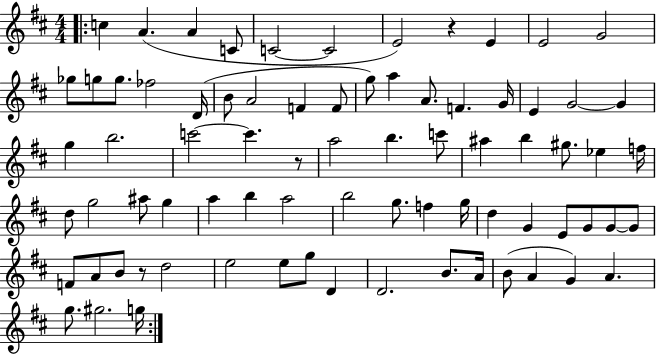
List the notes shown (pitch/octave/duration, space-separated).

C5/q A4/q. A4/q C4/e C4/h C4/h E4/h R/q E4/q E4/h G4/h Gb5/e G5/e G5/e. Fb5/h D4/s B4/e A4/h F4/q F4/e G5/e A5/q A4/e. F4/q. G4/s E4/q G4/h G4/q G5/q B5/h. C6/h C6/q. R/e A5/h B5/q. C6/e A#5/q B5/q G#5/e. Eb5/q F5/s D5/e G5/h A#5/e G5/q A5/q B5/q A5/h B5/h G5/e. F5/q G5/s D5/q G4/q E4/e G4/e G4/e G4/e F4/e A4/e B4/e R/e D5/h E5/h E5/e G5/e D4/q D4/h. B4/e. A4/s B4/e A4/q G4/q A4/q. G5/e. G#5/h. G5/s